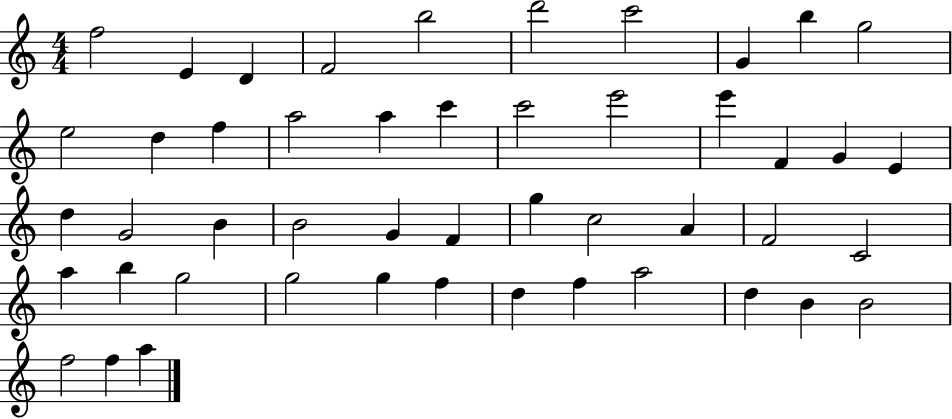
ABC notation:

X:1
T:
M:4/4
L:1/8
K:C
f4 E2 D2 | F4 b4 | d'4 c'4 | G2 b2 g4 |
e4 d2 f2 | a4 a2 c'2 | c'4 e'4 | e'2 F2 G2 E2 |
d2 G4 B2 | B4 G2 F2 | g2 c4 A2 | F4 C4 |
a2 b2 g4 | g4 g2 f2 | d2 f2 a4 | d2 B2 B4 |
f4 f2 a2 |]